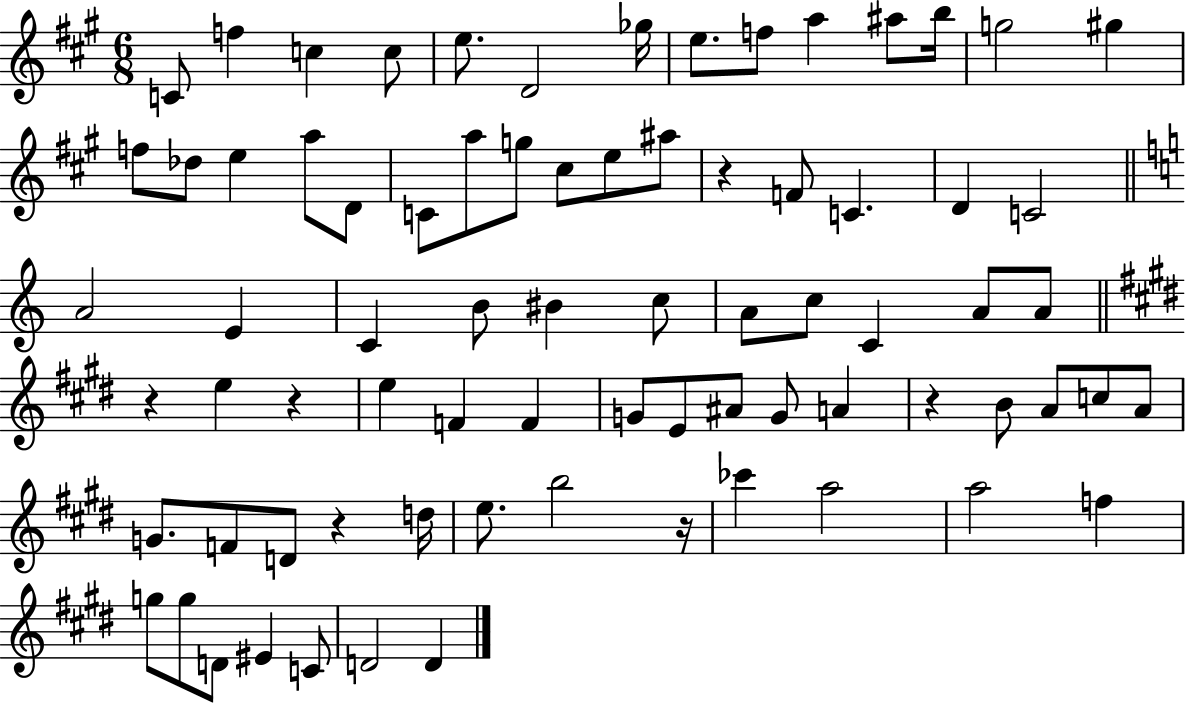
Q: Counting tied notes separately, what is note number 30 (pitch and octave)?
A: A4